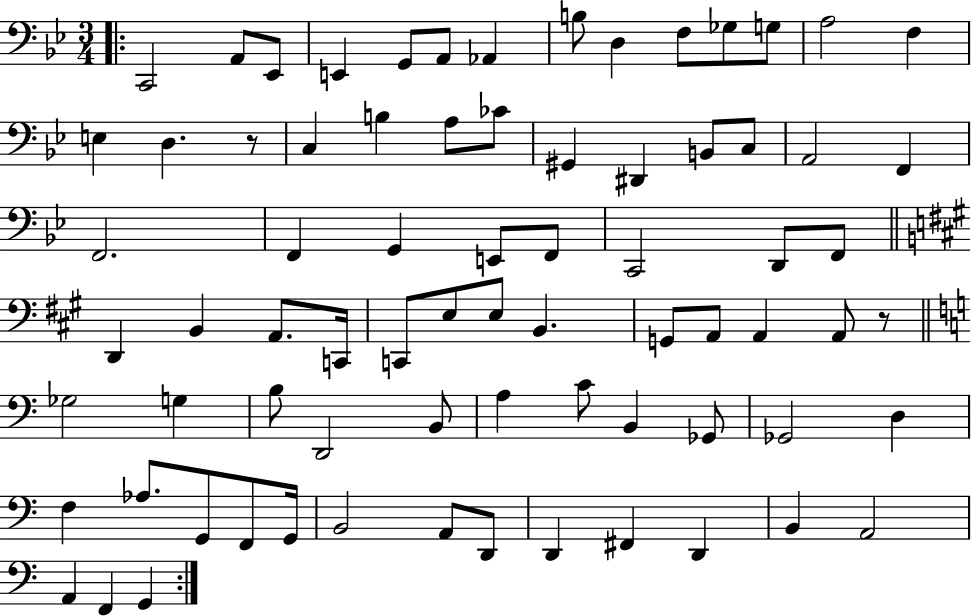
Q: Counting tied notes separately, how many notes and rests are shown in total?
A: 75